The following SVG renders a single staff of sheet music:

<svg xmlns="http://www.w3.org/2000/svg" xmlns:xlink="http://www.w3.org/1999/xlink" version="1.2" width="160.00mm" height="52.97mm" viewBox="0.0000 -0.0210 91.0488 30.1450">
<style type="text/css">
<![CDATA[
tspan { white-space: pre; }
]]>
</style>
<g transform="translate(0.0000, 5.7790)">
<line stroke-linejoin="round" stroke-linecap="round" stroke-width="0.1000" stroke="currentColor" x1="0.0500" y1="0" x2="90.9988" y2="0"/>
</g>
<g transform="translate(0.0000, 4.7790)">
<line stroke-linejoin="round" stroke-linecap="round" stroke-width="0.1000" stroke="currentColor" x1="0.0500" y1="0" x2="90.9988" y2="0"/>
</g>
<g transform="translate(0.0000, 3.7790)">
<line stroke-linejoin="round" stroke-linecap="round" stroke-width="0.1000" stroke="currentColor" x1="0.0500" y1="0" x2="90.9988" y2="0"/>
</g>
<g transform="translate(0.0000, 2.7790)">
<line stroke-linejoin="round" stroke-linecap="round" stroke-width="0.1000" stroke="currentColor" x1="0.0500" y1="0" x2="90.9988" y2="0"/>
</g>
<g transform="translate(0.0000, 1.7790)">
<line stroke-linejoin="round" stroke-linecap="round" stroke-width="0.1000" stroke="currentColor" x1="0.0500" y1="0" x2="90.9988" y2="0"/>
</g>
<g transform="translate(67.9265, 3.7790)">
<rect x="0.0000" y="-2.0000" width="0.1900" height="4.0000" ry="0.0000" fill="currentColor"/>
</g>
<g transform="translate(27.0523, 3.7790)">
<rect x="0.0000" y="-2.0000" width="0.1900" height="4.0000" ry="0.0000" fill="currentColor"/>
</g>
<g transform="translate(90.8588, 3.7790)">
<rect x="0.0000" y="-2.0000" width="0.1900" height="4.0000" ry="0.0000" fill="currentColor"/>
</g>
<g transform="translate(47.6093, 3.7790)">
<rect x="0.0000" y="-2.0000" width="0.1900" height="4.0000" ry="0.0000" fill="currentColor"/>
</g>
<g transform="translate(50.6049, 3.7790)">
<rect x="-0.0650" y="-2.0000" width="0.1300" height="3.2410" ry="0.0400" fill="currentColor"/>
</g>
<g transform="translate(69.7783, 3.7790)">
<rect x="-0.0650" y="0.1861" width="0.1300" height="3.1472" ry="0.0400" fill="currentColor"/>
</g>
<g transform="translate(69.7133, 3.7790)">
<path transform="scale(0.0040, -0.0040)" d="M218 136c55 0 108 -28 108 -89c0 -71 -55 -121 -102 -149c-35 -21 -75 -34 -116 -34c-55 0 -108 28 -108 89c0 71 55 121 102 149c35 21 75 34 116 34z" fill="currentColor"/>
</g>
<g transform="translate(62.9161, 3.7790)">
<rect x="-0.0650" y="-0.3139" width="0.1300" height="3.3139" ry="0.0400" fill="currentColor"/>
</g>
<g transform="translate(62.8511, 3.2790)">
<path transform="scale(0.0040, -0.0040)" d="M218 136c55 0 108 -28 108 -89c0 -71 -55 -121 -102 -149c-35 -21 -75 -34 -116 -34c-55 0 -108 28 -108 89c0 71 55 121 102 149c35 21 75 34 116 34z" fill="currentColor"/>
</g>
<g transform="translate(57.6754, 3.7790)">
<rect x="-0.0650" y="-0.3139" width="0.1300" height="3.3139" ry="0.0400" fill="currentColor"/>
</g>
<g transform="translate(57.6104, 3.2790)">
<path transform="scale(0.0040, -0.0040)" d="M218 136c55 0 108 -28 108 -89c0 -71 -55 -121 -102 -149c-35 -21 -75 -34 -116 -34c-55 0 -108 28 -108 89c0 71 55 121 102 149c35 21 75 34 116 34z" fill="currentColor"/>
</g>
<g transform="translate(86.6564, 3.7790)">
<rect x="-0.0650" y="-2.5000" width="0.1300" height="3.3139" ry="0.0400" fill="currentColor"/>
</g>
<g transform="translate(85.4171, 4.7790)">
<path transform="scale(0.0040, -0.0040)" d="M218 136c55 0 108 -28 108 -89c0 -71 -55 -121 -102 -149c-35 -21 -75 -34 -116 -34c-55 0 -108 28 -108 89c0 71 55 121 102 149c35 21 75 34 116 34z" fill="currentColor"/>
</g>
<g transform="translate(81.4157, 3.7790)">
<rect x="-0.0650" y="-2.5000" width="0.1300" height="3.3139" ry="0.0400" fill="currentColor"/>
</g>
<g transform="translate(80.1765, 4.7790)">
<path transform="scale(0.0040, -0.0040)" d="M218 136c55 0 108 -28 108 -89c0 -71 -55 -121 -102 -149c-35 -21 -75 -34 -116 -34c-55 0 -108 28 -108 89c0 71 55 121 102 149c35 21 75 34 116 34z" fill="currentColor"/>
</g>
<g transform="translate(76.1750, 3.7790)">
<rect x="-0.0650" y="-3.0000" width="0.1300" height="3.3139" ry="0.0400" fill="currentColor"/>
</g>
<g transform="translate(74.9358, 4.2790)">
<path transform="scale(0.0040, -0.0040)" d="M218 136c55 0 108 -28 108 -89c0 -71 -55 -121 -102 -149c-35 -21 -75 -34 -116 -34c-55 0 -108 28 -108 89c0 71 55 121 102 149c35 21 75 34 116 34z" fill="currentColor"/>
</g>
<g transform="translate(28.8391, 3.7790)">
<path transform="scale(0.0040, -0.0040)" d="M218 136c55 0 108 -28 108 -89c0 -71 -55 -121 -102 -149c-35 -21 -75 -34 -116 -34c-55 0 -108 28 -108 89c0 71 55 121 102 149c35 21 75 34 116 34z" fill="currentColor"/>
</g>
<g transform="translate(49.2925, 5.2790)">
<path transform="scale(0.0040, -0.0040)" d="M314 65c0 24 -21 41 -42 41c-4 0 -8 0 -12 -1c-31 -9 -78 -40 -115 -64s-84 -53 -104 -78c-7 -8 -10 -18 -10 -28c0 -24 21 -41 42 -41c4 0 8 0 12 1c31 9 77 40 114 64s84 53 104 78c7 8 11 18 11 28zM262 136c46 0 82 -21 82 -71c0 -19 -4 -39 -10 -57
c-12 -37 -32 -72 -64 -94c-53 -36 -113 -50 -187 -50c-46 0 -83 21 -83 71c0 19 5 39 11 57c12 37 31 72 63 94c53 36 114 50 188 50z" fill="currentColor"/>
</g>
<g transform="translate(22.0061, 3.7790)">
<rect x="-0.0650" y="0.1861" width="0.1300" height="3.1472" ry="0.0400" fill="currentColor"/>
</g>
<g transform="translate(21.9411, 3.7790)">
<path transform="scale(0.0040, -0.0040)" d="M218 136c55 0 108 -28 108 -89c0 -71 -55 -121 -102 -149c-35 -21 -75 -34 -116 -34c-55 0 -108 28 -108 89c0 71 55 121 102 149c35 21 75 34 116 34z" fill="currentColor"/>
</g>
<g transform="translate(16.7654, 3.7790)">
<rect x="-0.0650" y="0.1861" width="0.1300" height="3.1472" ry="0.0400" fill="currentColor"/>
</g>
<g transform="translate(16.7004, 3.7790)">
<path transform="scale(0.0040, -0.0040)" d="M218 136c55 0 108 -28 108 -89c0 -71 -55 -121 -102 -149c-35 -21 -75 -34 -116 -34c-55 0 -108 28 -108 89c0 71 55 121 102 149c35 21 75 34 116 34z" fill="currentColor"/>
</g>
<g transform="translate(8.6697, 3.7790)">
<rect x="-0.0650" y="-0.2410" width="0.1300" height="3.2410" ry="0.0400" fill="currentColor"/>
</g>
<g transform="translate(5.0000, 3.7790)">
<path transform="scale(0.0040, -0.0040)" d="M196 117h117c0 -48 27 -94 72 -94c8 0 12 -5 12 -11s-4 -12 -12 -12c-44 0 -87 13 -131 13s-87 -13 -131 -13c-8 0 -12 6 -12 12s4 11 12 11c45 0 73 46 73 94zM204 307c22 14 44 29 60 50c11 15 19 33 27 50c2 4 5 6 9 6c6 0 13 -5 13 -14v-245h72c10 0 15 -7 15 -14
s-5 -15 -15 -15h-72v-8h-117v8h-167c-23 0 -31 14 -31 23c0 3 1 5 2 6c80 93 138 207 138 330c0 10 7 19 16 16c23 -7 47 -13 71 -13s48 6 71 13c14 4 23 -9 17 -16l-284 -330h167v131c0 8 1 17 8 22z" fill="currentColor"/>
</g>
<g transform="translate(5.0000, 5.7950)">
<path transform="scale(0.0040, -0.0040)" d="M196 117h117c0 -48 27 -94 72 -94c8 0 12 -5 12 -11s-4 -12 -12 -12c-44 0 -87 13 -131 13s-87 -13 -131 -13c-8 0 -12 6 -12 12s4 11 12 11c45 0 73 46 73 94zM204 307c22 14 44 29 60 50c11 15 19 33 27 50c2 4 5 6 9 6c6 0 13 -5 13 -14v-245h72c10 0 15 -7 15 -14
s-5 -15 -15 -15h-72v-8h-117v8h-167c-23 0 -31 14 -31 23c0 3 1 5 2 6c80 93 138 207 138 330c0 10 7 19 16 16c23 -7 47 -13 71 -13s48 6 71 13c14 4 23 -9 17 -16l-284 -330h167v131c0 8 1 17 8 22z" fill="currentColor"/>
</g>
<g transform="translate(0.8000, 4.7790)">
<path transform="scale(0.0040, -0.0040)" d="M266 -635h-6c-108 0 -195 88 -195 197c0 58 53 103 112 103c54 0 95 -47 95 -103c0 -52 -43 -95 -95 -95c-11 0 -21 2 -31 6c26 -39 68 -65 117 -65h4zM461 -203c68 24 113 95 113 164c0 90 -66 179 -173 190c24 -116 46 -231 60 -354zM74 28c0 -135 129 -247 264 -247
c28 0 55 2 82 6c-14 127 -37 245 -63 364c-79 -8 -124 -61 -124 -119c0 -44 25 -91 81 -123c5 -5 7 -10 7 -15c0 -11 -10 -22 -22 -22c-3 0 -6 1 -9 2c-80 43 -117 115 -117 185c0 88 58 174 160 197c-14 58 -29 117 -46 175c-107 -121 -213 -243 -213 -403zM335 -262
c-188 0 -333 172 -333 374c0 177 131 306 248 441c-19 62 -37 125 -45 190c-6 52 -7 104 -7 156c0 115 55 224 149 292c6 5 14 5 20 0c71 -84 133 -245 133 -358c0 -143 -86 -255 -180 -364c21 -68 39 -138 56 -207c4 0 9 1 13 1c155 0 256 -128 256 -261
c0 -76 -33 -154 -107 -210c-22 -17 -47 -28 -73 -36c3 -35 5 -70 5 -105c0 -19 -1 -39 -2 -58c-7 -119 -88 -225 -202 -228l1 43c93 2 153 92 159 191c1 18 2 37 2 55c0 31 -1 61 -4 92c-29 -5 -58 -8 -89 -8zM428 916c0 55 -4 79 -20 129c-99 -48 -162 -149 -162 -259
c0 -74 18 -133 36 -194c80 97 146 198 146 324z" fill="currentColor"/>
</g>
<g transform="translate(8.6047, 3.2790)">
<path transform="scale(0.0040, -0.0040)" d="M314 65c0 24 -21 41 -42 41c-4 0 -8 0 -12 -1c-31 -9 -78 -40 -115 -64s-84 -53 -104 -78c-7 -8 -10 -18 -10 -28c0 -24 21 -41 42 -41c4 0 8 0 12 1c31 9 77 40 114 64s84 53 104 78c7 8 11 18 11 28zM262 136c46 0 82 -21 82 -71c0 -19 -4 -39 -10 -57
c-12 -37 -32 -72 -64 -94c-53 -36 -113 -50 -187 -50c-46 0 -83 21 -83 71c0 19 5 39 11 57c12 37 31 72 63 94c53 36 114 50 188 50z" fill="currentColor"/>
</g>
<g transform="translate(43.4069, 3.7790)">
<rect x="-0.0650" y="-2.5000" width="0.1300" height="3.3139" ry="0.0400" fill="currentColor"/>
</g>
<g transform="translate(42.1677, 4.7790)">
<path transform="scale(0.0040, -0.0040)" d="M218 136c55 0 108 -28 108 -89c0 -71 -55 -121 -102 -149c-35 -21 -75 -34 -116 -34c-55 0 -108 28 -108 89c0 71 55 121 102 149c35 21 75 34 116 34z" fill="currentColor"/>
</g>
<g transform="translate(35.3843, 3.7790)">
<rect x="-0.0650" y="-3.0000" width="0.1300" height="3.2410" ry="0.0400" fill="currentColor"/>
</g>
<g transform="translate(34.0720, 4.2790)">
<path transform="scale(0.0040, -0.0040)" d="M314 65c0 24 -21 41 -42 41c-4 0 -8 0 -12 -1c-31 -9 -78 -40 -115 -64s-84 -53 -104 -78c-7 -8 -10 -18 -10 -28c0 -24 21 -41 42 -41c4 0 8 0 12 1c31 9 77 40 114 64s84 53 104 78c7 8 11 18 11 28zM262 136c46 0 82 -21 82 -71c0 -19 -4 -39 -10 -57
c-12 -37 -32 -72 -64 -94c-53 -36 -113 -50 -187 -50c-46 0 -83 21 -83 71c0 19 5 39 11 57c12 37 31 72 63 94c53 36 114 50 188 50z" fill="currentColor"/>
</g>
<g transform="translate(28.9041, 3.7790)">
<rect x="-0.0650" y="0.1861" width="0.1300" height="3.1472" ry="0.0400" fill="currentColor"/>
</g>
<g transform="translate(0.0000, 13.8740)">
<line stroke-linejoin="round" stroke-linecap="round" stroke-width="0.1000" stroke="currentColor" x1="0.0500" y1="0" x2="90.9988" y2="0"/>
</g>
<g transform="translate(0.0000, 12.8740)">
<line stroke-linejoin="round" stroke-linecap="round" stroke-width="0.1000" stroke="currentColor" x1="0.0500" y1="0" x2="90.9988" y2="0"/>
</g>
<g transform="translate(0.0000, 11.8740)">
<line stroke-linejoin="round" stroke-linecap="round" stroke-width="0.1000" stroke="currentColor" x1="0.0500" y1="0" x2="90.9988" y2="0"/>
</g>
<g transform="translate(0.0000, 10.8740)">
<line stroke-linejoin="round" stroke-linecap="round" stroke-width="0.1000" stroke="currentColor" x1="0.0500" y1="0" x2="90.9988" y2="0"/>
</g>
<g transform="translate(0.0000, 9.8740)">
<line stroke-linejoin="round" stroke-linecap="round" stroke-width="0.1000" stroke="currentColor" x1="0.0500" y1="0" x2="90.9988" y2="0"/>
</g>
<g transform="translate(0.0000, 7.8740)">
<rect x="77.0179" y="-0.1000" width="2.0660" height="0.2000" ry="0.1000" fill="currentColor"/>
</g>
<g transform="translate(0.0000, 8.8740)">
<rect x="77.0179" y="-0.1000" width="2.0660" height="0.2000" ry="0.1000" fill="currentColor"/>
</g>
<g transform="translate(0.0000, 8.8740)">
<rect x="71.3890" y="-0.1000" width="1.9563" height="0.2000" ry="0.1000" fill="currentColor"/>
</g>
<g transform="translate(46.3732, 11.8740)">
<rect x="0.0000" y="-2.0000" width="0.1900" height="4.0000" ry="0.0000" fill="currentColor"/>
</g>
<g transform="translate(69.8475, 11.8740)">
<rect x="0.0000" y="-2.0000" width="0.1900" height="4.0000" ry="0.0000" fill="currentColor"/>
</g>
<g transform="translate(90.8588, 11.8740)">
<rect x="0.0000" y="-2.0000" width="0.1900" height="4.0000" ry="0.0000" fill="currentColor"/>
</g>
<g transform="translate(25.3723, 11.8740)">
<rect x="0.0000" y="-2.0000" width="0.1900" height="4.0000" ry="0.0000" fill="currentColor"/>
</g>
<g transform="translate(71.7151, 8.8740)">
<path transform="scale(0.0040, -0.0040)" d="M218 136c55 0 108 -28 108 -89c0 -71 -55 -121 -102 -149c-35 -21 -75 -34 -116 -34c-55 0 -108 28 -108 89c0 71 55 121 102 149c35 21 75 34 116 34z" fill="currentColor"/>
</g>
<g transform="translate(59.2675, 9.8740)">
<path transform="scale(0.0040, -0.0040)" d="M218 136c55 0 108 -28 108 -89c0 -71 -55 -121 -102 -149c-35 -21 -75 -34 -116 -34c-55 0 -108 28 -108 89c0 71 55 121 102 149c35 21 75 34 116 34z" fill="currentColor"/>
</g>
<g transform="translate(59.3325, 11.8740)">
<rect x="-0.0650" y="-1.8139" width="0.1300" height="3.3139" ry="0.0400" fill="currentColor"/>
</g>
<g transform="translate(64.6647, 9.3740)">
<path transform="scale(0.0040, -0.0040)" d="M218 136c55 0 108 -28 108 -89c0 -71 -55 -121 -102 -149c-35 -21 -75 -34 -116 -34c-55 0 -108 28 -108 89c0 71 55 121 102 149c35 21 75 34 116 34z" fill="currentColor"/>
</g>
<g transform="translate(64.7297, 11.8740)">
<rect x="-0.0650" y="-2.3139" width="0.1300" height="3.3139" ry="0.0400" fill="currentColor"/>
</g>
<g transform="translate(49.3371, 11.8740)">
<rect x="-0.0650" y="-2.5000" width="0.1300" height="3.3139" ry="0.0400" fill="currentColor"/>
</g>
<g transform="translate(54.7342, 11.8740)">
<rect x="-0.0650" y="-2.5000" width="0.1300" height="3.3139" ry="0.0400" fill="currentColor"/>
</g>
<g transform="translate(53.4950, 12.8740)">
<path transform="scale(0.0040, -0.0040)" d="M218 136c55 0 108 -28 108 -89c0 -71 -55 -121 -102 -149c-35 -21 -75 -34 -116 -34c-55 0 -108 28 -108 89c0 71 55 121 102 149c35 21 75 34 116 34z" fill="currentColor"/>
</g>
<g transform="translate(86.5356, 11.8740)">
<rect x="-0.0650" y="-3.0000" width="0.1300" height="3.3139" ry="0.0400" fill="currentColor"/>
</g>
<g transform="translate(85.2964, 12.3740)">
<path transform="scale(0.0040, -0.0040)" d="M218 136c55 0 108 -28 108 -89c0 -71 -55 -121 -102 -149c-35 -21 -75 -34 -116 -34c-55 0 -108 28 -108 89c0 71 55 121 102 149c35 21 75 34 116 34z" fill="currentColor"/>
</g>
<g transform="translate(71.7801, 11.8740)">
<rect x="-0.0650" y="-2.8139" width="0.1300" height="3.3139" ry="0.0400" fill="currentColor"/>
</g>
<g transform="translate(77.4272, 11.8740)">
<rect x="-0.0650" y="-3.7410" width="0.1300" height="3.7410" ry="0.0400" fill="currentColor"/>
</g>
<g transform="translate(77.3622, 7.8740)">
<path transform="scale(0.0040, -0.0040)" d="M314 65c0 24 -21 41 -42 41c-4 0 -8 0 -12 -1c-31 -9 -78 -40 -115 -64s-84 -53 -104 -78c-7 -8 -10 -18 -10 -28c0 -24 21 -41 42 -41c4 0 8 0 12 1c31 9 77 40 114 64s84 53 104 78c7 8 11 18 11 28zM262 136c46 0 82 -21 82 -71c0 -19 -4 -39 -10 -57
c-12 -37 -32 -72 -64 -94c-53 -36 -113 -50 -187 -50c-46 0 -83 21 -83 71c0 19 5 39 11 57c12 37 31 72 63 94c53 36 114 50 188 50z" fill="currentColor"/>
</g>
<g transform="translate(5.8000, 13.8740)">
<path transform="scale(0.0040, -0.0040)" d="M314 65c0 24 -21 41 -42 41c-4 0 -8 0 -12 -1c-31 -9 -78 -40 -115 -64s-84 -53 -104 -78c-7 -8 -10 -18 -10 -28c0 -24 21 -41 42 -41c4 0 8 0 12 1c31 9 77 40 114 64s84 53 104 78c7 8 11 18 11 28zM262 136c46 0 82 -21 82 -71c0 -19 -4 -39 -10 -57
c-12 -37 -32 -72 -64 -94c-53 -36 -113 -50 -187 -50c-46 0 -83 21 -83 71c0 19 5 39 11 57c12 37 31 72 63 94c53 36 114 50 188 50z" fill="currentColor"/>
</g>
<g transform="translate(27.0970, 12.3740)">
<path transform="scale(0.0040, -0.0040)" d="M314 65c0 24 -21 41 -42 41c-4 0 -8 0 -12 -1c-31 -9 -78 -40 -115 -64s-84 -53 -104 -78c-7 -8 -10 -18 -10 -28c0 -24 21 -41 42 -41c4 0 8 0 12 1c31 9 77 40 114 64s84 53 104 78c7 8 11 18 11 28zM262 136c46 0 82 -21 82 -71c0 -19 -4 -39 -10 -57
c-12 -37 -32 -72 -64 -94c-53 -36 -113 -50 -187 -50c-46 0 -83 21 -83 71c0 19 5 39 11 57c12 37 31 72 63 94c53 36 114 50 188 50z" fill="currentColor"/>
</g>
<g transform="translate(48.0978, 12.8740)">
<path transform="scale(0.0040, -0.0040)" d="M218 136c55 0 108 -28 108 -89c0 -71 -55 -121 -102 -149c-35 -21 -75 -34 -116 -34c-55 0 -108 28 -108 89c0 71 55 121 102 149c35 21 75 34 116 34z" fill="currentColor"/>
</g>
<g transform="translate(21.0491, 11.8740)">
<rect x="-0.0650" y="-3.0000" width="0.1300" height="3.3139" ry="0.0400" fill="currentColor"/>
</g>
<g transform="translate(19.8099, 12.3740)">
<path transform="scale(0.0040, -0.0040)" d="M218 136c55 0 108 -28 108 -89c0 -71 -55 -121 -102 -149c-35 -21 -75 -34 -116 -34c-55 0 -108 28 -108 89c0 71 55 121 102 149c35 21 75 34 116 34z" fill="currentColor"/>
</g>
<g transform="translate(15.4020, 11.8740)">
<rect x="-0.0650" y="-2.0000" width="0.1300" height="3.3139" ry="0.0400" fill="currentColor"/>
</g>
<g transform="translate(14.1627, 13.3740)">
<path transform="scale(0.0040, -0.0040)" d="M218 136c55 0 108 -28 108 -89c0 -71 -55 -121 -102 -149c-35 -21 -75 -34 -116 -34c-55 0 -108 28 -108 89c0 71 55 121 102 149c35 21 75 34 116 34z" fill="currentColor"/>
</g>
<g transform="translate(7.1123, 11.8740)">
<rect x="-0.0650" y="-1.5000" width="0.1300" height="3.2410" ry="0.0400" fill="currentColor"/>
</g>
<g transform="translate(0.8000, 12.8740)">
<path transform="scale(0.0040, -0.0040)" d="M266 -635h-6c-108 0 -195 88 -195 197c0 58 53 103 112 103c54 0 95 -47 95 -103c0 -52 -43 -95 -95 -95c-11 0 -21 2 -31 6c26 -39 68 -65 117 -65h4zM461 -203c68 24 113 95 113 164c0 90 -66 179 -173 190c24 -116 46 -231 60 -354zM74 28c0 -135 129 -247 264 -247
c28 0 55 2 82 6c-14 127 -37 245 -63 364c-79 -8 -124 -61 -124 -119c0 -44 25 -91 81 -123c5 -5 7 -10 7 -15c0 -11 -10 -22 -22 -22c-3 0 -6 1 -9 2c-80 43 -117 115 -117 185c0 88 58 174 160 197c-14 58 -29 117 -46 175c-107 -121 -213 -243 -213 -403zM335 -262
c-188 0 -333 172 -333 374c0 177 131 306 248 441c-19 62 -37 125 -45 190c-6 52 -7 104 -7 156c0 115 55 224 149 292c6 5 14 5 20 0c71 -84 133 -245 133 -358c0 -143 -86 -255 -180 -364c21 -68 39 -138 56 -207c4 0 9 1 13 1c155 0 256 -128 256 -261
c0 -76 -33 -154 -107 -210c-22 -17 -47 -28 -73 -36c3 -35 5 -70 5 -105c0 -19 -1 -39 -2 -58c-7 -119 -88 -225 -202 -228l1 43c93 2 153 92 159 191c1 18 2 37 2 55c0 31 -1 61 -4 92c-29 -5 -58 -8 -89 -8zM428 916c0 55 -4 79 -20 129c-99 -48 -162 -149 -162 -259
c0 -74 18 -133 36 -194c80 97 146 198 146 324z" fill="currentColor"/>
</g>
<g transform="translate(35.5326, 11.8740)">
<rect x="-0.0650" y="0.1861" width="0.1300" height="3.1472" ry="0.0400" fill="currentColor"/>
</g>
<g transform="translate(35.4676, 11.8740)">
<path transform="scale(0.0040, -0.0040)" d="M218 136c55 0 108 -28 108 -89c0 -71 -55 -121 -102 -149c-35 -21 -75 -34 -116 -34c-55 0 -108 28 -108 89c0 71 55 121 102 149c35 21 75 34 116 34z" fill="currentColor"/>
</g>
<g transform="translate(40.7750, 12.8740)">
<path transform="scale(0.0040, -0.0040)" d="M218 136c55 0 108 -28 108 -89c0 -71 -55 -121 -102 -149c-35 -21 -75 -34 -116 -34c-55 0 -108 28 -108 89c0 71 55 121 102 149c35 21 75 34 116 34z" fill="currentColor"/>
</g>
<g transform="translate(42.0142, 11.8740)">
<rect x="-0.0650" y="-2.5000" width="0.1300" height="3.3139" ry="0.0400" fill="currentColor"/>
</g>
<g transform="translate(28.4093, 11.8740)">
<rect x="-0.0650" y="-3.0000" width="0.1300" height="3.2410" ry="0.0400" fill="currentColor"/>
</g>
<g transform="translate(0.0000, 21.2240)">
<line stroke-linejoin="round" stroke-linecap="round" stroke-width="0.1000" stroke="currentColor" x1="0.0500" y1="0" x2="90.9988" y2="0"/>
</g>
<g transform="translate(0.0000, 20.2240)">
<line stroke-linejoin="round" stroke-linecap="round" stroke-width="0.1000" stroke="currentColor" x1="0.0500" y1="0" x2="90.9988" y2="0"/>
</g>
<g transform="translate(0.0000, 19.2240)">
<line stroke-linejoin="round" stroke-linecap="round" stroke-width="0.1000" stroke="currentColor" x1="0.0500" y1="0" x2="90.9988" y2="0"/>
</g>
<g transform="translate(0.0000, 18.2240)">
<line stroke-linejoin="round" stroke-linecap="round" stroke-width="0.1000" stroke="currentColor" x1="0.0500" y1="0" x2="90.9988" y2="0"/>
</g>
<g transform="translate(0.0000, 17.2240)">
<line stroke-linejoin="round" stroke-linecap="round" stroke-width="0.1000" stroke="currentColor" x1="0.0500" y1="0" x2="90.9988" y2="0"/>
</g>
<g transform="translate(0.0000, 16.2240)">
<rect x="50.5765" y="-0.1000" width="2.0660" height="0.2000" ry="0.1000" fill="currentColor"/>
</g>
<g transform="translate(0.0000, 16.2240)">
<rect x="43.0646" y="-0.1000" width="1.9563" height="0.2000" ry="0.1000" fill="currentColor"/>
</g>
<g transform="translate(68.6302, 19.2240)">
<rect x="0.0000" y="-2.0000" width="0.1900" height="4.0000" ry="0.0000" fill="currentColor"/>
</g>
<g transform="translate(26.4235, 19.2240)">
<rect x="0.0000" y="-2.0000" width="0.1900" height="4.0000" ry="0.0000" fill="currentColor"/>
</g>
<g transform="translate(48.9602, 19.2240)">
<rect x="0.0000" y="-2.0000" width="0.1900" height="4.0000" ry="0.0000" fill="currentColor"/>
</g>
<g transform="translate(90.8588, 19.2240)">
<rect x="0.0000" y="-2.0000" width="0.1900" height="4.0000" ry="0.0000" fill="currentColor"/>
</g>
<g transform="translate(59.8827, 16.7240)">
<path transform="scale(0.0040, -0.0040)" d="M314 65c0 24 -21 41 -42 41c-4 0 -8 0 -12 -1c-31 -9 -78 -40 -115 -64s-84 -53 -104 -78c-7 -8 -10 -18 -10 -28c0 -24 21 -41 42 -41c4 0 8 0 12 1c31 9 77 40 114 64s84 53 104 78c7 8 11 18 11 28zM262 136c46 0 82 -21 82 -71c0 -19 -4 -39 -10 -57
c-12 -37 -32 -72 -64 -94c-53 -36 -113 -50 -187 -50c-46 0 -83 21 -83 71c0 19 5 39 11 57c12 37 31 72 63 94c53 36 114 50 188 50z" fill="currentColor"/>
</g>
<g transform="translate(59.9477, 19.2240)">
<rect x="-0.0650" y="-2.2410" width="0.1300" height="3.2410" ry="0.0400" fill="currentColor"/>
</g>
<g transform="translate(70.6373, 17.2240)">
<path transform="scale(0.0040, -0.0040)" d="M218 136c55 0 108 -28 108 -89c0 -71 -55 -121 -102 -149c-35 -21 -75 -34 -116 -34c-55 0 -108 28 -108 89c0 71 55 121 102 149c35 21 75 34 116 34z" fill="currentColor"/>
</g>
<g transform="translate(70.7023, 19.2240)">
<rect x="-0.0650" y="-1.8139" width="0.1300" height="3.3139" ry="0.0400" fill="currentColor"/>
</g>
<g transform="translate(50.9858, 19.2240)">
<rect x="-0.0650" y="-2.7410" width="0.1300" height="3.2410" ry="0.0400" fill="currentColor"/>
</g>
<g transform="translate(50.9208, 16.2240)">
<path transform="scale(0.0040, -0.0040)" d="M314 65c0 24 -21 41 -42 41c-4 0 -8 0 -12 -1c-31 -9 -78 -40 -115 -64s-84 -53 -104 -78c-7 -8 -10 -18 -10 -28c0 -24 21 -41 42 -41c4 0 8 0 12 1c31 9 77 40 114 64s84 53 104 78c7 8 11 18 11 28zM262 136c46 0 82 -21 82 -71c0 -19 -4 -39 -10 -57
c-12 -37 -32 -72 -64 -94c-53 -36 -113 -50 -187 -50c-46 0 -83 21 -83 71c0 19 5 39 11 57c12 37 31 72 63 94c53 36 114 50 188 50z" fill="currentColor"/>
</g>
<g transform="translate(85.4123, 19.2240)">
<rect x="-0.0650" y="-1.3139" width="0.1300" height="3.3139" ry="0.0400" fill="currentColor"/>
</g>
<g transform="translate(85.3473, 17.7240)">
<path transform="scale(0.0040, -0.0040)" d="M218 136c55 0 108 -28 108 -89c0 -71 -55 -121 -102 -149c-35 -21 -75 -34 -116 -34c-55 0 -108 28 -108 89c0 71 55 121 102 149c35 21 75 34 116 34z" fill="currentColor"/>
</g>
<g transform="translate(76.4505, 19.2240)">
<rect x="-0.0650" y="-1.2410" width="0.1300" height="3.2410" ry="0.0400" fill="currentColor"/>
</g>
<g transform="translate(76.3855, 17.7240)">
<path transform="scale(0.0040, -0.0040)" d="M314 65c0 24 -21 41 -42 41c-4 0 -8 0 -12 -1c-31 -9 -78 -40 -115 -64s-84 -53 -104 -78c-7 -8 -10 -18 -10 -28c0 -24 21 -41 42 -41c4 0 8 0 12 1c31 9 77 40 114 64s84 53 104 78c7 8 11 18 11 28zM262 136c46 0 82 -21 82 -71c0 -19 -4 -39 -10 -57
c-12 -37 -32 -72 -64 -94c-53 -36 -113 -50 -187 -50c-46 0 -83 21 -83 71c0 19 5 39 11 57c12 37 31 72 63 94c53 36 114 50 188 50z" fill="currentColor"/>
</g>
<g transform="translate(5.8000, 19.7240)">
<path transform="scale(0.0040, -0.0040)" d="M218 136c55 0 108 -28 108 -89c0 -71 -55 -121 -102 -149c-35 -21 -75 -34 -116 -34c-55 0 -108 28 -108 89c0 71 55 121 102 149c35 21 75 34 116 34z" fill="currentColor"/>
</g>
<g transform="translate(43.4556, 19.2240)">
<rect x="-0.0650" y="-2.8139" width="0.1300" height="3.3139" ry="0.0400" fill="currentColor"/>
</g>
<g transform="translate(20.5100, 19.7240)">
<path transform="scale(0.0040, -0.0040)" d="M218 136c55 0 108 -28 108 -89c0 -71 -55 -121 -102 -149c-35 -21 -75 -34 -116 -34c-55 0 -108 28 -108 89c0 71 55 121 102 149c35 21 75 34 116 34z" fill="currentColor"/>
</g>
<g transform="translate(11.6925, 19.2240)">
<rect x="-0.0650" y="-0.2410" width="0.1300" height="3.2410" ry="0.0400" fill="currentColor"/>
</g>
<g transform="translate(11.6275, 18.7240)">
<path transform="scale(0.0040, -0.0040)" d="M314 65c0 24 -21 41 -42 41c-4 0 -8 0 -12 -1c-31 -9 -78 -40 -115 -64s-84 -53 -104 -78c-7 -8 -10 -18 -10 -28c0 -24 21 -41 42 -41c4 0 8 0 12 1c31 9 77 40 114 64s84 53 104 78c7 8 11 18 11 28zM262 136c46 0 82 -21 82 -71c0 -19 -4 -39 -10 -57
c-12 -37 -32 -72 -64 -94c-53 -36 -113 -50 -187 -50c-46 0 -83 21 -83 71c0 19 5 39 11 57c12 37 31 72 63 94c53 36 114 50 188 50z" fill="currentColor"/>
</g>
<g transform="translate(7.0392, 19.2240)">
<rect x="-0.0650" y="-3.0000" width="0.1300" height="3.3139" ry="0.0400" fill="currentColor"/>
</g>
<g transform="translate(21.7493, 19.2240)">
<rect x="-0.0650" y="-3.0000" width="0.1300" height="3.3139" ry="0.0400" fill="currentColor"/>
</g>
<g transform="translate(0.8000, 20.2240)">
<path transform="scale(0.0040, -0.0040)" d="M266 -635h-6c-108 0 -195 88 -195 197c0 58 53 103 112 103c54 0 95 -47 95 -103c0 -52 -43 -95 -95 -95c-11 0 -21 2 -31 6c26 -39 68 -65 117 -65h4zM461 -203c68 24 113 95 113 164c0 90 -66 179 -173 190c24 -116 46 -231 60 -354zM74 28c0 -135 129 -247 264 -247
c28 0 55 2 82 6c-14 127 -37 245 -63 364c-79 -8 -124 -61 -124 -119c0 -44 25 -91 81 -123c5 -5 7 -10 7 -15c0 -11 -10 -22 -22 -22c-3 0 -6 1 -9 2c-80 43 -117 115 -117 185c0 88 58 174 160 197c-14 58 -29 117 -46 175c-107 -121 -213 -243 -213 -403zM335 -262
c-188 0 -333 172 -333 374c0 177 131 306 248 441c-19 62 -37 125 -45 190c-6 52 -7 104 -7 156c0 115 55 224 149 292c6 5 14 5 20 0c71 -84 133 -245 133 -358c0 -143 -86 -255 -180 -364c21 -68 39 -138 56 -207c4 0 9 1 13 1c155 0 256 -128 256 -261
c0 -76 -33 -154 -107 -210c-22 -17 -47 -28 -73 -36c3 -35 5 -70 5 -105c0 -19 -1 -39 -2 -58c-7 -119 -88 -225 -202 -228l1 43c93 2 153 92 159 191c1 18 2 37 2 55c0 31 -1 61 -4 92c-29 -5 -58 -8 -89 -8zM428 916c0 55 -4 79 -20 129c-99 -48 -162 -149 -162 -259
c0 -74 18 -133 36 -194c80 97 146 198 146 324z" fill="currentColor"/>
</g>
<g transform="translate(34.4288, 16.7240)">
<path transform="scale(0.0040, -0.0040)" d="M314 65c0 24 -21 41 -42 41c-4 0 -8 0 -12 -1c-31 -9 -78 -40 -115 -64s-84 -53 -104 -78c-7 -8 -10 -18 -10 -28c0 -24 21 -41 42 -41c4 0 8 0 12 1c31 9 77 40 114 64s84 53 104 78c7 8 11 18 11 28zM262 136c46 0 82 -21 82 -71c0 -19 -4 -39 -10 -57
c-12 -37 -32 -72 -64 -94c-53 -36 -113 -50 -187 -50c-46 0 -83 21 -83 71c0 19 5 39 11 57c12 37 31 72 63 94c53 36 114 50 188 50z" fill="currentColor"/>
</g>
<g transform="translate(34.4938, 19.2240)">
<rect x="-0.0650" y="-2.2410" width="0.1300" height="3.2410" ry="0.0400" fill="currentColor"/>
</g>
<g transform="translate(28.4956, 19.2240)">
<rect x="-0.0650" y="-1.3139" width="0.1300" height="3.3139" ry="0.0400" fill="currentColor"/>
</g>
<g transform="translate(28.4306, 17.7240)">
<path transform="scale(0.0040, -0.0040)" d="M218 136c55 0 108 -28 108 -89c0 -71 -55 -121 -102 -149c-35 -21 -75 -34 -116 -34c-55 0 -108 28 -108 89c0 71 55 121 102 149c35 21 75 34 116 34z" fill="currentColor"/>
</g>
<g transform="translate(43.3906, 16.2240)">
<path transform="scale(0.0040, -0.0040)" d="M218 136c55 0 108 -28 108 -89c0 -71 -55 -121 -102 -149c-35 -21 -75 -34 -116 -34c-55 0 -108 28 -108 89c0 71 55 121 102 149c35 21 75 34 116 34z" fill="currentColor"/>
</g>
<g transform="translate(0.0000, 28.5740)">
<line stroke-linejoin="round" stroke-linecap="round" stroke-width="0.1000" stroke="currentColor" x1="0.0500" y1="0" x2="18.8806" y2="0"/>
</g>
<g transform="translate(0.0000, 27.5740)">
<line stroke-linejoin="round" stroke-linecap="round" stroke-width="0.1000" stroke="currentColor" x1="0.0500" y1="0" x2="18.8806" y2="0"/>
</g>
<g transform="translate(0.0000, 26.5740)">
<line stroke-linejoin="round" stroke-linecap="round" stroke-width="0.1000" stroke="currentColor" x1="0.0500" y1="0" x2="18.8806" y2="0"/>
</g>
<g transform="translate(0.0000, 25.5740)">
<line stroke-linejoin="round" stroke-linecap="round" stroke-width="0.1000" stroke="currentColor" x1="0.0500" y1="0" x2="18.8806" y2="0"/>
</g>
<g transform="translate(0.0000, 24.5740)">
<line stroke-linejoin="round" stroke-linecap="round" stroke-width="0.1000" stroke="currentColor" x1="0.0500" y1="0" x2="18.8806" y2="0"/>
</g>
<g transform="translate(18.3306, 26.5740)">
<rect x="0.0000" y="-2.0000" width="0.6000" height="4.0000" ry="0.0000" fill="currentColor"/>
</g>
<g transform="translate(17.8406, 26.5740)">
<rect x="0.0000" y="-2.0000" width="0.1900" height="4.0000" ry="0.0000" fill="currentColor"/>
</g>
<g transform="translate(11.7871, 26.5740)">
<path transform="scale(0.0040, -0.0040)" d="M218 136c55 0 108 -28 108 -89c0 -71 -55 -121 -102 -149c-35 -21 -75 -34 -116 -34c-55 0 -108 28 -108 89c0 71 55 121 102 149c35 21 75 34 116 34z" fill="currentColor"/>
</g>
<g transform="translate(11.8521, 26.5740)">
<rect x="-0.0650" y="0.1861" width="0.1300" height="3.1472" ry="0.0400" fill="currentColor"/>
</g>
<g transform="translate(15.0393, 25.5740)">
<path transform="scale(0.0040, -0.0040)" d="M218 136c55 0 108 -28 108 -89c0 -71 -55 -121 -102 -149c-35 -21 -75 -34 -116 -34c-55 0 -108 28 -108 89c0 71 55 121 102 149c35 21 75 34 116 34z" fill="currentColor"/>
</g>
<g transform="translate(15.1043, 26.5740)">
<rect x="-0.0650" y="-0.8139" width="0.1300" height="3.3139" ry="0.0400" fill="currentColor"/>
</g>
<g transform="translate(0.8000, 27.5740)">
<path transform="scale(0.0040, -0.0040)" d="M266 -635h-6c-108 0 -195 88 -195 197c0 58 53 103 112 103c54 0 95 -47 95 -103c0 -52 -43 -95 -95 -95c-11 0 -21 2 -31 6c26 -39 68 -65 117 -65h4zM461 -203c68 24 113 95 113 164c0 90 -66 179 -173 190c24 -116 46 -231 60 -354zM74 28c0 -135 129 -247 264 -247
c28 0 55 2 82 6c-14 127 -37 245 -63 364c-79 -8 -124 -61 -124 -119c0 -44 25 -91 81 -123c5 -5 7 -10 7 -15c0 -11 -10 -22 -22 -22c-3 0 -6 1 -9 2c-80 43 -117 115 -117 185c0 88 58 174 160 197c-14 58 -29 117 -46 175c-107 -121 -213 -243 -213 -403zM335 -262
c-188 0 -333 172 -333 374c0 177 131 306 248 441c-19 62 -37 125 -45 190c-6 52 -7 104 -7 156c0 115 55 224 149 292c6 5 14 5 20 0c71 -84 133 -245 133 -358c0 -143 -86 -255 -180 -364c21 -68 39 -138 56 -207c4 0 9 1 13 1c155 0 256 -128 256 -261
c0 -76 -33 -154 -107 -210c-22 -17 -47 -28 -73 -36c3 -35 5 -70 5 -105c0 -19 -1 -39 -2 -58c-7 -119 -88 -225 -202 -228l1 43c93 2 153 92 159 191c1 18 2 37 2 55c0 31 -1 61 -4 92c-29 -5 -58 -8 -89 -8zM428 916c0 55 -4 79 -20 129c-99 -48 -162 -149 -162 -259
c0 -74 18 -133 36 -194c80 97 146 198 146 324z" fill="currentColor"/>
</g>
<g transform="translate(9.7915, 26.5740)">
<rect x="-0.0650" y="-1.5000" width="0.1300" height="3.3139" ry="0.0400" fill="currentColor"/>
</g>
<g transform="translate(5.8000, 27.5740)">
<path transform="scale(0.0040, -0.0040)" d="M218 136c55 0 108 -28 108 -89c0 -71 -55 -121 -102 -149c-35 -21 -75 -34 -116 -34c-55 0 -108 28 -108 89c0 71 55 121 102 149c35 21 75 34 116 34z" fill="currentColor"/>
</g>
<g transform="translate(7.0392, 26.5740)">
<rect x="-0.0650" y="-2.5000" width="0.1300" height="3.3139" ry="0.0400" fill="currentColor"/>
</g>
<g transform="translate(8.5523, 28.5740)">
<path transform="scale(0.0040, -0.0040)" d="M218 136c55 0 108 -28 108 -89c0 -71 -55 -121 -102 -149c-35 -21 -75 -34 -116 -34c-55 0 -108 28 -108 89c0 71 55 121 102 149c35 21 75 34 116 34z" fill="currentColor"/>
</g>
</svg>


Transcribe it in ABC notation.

X:1
T:
M:4/4
L:1/8
K:C
c4 B2 B2 | B2 A4 G2 | F4 c2 c2 | B2 A2 G2 G2 |
E4 F2 A2 | A4 B2 G2 | G2 G2 f2 g2 | a2 c'4 A2 |
A2 c4 A2 | e2 g4 a2 | a4 g4 | f2 e4 e2 |
G2 E2 B2 d2 |]